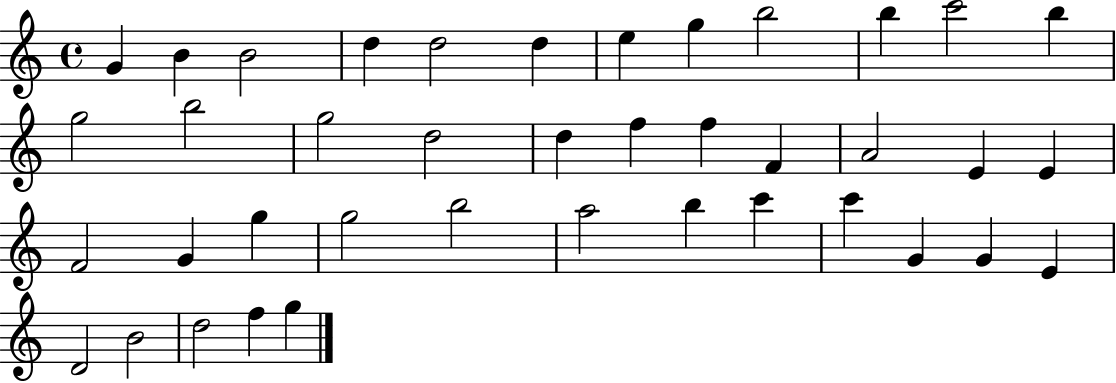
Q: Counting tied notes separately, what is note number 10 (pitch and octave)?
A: B5